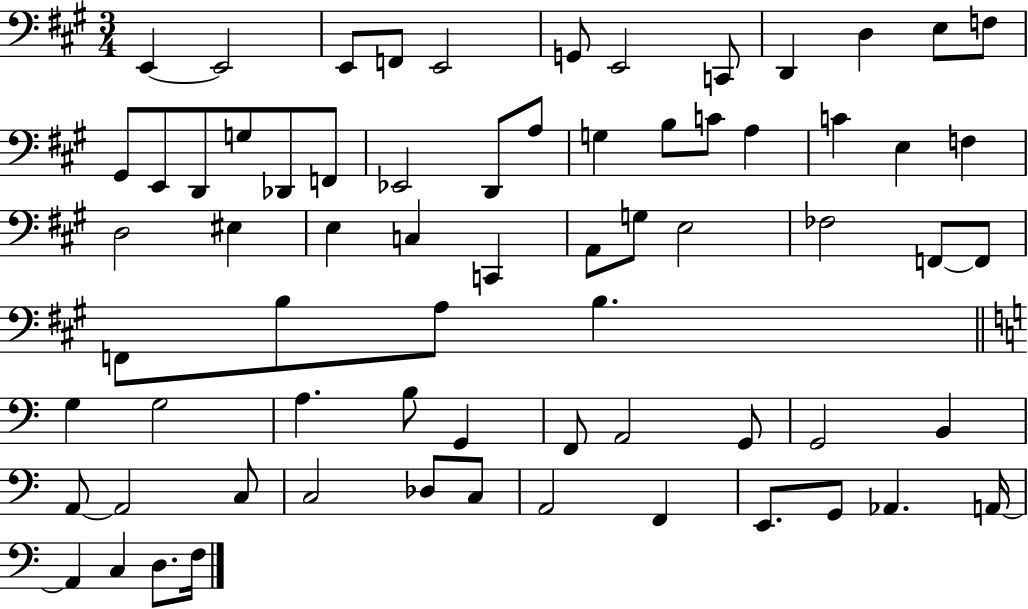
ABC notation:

X:1
T:
M:3/4
L:1/8
K:A clef=bass
E,,2- E,,4 | E,, =F,, E,,4 | =G,, E,,4 =C,, | D,,2 D,2 E, =F, |
G,, E,, D,, =G, _D,, =F,, | _E,,4 D,, A, | =G,2 B, =C A,2 | =C2 E,2 =F,2 |
D,4 ^E,2 | E,2 =C,2 =C,,2 | A,, =G, E,4 | _F,4 =F,,- =F,, |
=F,, B, A, B,3 ||
K:C clef=bass
G,2 G,4 | A,3 B, G,,2 | F,, A,,4 G,, | G,,4 B,,2 |
A,,- A,,4 C, | C,4 _D, C, | A,,4 F,,2 | E,,3/2 G,, _A,,3 =A,,/2- |
A,,2 C,2 D,3/2 F,/2 |]